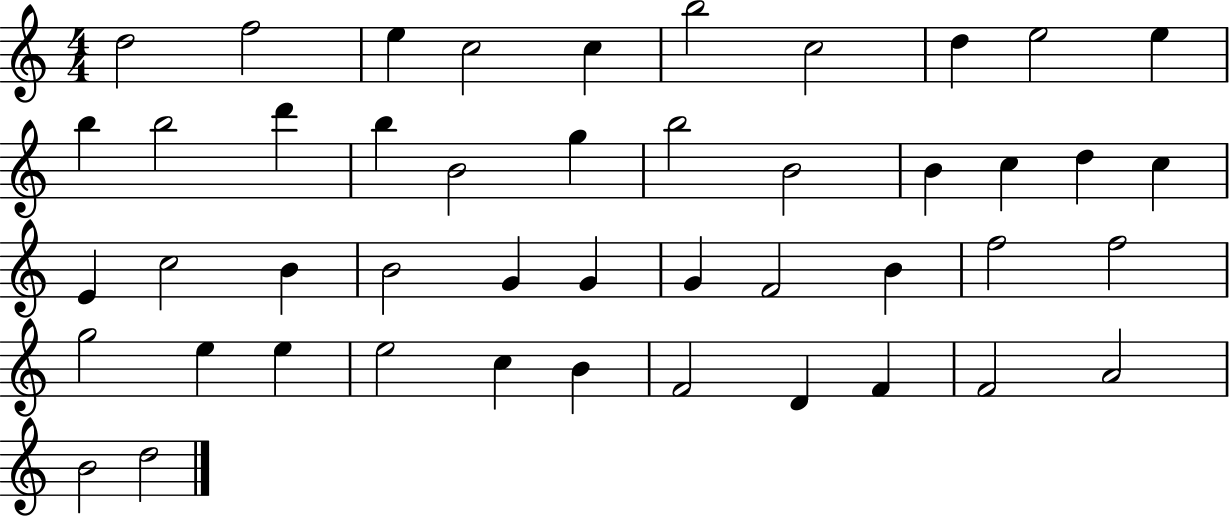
{
  \clef treble
  \numericTimeSignature
  \time 4/4
  \key c \major
  d''2 f''2 | e''4 c''2 c''4 | b''2 c''2 | d''4 e''2 e''4 | \break b''4 b''2 d'''4 | b''4 b'2 g''4 | b''2 b'2 | b'4 c''4 d''4 c''4 | \break e'4 c''2 b'4 | b'2 g'4 g'4 | g'4 f'2 b'4 | f''2 f''2 | \break g''2 e''4 e''4 | e''2 c''4 b'4 | f'2 d'4 f'4 | f'2 a'2 | \break b'2 d''2 | \bar "|."
}